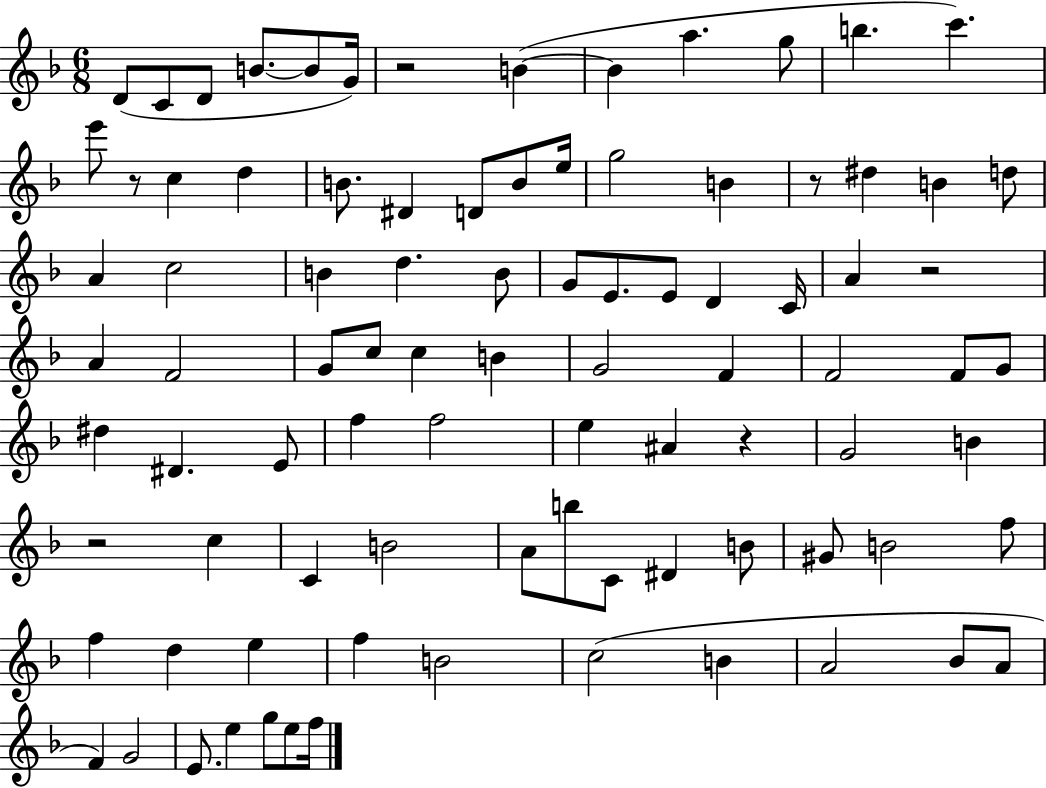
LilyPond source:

{
  \clef treble
  \numericTimeSignature
  \time 6/8
  \key f \major
  d'8( c'8 d'8 b'8.~ b'8 g'16) | r2 b'4~( | b'4 a''4. g''8 | b''4. c'''4.) | \break e'''8 r8 c''4 d''4 | b'8. dis'4 d'8 b'8 e''16 | g''2 b'4 | r8 dis''4 b'4 d''8 | \break a'4 c''2 | b'4 d''4. b'8 | g'8 e'8. e'8 d'4 c'16 | a'4 r2 | \break a'4 f'2 | g'8 c''8 c''4 b'4 | g'2 f'4 | f'2 f'8 g'8 | \break dis''4 dis'4. e'8 | f''4 f''2 | e''4 ais'4 r4 | g'2 b'4 | \break r2 c''4 | c'4 b'2 | a'8 b''8 c'8 dis'4 b'8 | gis'8 b'2 f''8 | \break f''4 d''4 e''4 | f''4 b'2 | c''2( b'4 | a'2 bes'8 a'8 | \break f'4) g'2 | e'8. e''4 g''8 e''8 f''16 | \bar "|."
}